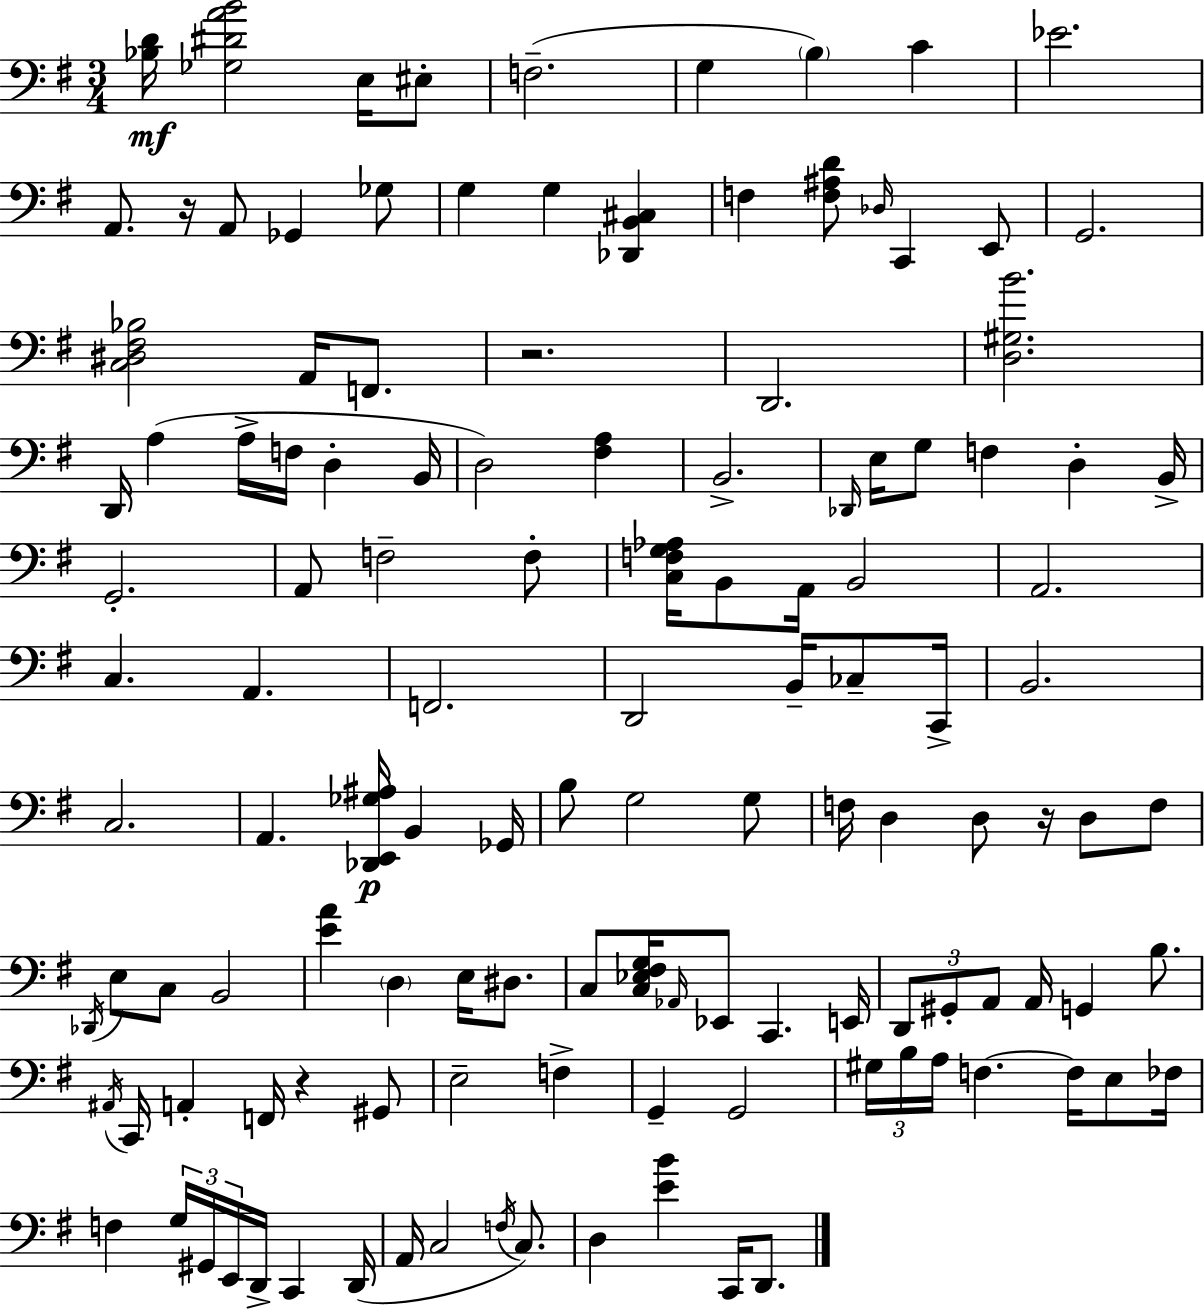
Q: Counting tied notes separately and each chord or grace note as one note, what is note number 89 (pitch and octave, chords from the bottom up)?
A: A2